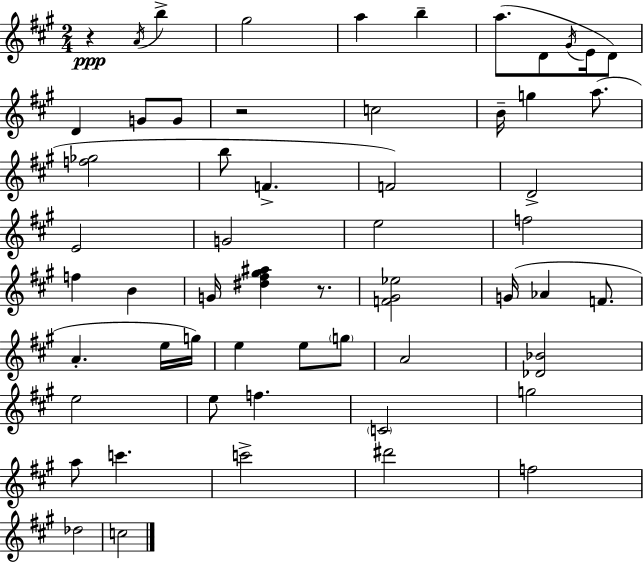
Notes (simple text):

R/q {A4/s} B5/q G#5/h A5/q B5/q A5/e. D4/e {G#4/s} E4/s D4/e D4/q G4/e G4/e R/h C5/h B4/s G5/q A5/e. [F5,Gb5]/h B5/e F4/q. F4/h D4/h E4/h G4/h E5/h F5/h F5/q B4/q G4/s [D#5,F#5,G#5,A#5]/q R/e. [F4,G#4,Eb5]/h G4/s Ab4/q F4/e. A4/q. E5/s G5/s E5/q E5/e G5/e A4/h [Db4,Bb4]/h E5/h E5/e F5/q. C4/h G5/h A5/e C6/q. C6/h D#6/h F5/h Db5/h C5/h